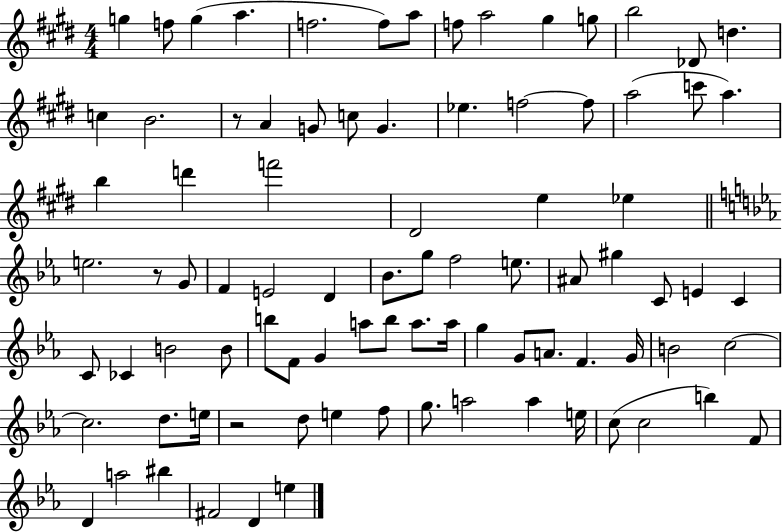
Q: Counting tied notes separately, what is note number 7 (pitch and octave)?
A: A5